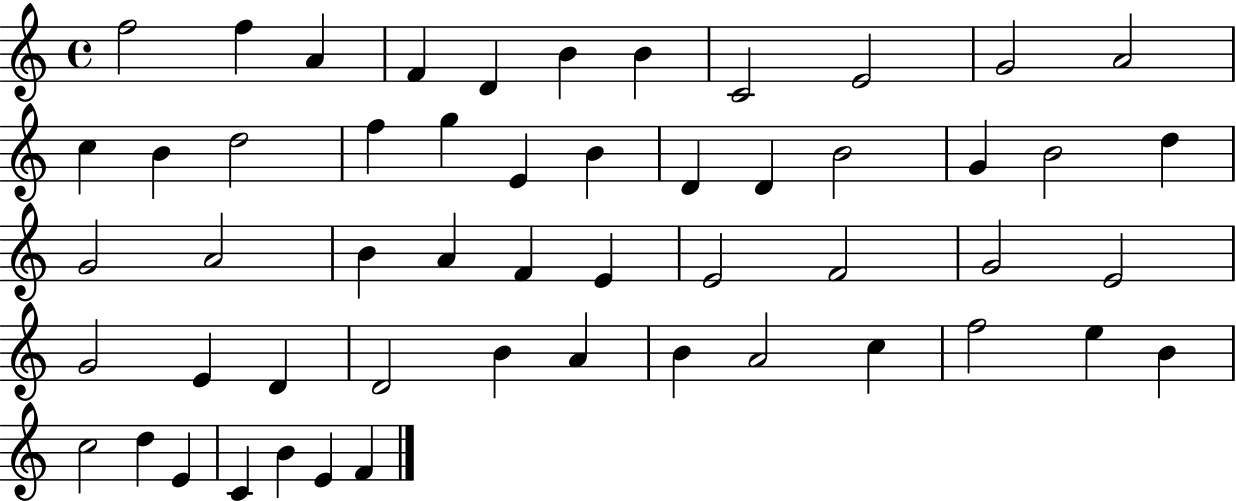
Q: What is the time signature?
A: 4/4